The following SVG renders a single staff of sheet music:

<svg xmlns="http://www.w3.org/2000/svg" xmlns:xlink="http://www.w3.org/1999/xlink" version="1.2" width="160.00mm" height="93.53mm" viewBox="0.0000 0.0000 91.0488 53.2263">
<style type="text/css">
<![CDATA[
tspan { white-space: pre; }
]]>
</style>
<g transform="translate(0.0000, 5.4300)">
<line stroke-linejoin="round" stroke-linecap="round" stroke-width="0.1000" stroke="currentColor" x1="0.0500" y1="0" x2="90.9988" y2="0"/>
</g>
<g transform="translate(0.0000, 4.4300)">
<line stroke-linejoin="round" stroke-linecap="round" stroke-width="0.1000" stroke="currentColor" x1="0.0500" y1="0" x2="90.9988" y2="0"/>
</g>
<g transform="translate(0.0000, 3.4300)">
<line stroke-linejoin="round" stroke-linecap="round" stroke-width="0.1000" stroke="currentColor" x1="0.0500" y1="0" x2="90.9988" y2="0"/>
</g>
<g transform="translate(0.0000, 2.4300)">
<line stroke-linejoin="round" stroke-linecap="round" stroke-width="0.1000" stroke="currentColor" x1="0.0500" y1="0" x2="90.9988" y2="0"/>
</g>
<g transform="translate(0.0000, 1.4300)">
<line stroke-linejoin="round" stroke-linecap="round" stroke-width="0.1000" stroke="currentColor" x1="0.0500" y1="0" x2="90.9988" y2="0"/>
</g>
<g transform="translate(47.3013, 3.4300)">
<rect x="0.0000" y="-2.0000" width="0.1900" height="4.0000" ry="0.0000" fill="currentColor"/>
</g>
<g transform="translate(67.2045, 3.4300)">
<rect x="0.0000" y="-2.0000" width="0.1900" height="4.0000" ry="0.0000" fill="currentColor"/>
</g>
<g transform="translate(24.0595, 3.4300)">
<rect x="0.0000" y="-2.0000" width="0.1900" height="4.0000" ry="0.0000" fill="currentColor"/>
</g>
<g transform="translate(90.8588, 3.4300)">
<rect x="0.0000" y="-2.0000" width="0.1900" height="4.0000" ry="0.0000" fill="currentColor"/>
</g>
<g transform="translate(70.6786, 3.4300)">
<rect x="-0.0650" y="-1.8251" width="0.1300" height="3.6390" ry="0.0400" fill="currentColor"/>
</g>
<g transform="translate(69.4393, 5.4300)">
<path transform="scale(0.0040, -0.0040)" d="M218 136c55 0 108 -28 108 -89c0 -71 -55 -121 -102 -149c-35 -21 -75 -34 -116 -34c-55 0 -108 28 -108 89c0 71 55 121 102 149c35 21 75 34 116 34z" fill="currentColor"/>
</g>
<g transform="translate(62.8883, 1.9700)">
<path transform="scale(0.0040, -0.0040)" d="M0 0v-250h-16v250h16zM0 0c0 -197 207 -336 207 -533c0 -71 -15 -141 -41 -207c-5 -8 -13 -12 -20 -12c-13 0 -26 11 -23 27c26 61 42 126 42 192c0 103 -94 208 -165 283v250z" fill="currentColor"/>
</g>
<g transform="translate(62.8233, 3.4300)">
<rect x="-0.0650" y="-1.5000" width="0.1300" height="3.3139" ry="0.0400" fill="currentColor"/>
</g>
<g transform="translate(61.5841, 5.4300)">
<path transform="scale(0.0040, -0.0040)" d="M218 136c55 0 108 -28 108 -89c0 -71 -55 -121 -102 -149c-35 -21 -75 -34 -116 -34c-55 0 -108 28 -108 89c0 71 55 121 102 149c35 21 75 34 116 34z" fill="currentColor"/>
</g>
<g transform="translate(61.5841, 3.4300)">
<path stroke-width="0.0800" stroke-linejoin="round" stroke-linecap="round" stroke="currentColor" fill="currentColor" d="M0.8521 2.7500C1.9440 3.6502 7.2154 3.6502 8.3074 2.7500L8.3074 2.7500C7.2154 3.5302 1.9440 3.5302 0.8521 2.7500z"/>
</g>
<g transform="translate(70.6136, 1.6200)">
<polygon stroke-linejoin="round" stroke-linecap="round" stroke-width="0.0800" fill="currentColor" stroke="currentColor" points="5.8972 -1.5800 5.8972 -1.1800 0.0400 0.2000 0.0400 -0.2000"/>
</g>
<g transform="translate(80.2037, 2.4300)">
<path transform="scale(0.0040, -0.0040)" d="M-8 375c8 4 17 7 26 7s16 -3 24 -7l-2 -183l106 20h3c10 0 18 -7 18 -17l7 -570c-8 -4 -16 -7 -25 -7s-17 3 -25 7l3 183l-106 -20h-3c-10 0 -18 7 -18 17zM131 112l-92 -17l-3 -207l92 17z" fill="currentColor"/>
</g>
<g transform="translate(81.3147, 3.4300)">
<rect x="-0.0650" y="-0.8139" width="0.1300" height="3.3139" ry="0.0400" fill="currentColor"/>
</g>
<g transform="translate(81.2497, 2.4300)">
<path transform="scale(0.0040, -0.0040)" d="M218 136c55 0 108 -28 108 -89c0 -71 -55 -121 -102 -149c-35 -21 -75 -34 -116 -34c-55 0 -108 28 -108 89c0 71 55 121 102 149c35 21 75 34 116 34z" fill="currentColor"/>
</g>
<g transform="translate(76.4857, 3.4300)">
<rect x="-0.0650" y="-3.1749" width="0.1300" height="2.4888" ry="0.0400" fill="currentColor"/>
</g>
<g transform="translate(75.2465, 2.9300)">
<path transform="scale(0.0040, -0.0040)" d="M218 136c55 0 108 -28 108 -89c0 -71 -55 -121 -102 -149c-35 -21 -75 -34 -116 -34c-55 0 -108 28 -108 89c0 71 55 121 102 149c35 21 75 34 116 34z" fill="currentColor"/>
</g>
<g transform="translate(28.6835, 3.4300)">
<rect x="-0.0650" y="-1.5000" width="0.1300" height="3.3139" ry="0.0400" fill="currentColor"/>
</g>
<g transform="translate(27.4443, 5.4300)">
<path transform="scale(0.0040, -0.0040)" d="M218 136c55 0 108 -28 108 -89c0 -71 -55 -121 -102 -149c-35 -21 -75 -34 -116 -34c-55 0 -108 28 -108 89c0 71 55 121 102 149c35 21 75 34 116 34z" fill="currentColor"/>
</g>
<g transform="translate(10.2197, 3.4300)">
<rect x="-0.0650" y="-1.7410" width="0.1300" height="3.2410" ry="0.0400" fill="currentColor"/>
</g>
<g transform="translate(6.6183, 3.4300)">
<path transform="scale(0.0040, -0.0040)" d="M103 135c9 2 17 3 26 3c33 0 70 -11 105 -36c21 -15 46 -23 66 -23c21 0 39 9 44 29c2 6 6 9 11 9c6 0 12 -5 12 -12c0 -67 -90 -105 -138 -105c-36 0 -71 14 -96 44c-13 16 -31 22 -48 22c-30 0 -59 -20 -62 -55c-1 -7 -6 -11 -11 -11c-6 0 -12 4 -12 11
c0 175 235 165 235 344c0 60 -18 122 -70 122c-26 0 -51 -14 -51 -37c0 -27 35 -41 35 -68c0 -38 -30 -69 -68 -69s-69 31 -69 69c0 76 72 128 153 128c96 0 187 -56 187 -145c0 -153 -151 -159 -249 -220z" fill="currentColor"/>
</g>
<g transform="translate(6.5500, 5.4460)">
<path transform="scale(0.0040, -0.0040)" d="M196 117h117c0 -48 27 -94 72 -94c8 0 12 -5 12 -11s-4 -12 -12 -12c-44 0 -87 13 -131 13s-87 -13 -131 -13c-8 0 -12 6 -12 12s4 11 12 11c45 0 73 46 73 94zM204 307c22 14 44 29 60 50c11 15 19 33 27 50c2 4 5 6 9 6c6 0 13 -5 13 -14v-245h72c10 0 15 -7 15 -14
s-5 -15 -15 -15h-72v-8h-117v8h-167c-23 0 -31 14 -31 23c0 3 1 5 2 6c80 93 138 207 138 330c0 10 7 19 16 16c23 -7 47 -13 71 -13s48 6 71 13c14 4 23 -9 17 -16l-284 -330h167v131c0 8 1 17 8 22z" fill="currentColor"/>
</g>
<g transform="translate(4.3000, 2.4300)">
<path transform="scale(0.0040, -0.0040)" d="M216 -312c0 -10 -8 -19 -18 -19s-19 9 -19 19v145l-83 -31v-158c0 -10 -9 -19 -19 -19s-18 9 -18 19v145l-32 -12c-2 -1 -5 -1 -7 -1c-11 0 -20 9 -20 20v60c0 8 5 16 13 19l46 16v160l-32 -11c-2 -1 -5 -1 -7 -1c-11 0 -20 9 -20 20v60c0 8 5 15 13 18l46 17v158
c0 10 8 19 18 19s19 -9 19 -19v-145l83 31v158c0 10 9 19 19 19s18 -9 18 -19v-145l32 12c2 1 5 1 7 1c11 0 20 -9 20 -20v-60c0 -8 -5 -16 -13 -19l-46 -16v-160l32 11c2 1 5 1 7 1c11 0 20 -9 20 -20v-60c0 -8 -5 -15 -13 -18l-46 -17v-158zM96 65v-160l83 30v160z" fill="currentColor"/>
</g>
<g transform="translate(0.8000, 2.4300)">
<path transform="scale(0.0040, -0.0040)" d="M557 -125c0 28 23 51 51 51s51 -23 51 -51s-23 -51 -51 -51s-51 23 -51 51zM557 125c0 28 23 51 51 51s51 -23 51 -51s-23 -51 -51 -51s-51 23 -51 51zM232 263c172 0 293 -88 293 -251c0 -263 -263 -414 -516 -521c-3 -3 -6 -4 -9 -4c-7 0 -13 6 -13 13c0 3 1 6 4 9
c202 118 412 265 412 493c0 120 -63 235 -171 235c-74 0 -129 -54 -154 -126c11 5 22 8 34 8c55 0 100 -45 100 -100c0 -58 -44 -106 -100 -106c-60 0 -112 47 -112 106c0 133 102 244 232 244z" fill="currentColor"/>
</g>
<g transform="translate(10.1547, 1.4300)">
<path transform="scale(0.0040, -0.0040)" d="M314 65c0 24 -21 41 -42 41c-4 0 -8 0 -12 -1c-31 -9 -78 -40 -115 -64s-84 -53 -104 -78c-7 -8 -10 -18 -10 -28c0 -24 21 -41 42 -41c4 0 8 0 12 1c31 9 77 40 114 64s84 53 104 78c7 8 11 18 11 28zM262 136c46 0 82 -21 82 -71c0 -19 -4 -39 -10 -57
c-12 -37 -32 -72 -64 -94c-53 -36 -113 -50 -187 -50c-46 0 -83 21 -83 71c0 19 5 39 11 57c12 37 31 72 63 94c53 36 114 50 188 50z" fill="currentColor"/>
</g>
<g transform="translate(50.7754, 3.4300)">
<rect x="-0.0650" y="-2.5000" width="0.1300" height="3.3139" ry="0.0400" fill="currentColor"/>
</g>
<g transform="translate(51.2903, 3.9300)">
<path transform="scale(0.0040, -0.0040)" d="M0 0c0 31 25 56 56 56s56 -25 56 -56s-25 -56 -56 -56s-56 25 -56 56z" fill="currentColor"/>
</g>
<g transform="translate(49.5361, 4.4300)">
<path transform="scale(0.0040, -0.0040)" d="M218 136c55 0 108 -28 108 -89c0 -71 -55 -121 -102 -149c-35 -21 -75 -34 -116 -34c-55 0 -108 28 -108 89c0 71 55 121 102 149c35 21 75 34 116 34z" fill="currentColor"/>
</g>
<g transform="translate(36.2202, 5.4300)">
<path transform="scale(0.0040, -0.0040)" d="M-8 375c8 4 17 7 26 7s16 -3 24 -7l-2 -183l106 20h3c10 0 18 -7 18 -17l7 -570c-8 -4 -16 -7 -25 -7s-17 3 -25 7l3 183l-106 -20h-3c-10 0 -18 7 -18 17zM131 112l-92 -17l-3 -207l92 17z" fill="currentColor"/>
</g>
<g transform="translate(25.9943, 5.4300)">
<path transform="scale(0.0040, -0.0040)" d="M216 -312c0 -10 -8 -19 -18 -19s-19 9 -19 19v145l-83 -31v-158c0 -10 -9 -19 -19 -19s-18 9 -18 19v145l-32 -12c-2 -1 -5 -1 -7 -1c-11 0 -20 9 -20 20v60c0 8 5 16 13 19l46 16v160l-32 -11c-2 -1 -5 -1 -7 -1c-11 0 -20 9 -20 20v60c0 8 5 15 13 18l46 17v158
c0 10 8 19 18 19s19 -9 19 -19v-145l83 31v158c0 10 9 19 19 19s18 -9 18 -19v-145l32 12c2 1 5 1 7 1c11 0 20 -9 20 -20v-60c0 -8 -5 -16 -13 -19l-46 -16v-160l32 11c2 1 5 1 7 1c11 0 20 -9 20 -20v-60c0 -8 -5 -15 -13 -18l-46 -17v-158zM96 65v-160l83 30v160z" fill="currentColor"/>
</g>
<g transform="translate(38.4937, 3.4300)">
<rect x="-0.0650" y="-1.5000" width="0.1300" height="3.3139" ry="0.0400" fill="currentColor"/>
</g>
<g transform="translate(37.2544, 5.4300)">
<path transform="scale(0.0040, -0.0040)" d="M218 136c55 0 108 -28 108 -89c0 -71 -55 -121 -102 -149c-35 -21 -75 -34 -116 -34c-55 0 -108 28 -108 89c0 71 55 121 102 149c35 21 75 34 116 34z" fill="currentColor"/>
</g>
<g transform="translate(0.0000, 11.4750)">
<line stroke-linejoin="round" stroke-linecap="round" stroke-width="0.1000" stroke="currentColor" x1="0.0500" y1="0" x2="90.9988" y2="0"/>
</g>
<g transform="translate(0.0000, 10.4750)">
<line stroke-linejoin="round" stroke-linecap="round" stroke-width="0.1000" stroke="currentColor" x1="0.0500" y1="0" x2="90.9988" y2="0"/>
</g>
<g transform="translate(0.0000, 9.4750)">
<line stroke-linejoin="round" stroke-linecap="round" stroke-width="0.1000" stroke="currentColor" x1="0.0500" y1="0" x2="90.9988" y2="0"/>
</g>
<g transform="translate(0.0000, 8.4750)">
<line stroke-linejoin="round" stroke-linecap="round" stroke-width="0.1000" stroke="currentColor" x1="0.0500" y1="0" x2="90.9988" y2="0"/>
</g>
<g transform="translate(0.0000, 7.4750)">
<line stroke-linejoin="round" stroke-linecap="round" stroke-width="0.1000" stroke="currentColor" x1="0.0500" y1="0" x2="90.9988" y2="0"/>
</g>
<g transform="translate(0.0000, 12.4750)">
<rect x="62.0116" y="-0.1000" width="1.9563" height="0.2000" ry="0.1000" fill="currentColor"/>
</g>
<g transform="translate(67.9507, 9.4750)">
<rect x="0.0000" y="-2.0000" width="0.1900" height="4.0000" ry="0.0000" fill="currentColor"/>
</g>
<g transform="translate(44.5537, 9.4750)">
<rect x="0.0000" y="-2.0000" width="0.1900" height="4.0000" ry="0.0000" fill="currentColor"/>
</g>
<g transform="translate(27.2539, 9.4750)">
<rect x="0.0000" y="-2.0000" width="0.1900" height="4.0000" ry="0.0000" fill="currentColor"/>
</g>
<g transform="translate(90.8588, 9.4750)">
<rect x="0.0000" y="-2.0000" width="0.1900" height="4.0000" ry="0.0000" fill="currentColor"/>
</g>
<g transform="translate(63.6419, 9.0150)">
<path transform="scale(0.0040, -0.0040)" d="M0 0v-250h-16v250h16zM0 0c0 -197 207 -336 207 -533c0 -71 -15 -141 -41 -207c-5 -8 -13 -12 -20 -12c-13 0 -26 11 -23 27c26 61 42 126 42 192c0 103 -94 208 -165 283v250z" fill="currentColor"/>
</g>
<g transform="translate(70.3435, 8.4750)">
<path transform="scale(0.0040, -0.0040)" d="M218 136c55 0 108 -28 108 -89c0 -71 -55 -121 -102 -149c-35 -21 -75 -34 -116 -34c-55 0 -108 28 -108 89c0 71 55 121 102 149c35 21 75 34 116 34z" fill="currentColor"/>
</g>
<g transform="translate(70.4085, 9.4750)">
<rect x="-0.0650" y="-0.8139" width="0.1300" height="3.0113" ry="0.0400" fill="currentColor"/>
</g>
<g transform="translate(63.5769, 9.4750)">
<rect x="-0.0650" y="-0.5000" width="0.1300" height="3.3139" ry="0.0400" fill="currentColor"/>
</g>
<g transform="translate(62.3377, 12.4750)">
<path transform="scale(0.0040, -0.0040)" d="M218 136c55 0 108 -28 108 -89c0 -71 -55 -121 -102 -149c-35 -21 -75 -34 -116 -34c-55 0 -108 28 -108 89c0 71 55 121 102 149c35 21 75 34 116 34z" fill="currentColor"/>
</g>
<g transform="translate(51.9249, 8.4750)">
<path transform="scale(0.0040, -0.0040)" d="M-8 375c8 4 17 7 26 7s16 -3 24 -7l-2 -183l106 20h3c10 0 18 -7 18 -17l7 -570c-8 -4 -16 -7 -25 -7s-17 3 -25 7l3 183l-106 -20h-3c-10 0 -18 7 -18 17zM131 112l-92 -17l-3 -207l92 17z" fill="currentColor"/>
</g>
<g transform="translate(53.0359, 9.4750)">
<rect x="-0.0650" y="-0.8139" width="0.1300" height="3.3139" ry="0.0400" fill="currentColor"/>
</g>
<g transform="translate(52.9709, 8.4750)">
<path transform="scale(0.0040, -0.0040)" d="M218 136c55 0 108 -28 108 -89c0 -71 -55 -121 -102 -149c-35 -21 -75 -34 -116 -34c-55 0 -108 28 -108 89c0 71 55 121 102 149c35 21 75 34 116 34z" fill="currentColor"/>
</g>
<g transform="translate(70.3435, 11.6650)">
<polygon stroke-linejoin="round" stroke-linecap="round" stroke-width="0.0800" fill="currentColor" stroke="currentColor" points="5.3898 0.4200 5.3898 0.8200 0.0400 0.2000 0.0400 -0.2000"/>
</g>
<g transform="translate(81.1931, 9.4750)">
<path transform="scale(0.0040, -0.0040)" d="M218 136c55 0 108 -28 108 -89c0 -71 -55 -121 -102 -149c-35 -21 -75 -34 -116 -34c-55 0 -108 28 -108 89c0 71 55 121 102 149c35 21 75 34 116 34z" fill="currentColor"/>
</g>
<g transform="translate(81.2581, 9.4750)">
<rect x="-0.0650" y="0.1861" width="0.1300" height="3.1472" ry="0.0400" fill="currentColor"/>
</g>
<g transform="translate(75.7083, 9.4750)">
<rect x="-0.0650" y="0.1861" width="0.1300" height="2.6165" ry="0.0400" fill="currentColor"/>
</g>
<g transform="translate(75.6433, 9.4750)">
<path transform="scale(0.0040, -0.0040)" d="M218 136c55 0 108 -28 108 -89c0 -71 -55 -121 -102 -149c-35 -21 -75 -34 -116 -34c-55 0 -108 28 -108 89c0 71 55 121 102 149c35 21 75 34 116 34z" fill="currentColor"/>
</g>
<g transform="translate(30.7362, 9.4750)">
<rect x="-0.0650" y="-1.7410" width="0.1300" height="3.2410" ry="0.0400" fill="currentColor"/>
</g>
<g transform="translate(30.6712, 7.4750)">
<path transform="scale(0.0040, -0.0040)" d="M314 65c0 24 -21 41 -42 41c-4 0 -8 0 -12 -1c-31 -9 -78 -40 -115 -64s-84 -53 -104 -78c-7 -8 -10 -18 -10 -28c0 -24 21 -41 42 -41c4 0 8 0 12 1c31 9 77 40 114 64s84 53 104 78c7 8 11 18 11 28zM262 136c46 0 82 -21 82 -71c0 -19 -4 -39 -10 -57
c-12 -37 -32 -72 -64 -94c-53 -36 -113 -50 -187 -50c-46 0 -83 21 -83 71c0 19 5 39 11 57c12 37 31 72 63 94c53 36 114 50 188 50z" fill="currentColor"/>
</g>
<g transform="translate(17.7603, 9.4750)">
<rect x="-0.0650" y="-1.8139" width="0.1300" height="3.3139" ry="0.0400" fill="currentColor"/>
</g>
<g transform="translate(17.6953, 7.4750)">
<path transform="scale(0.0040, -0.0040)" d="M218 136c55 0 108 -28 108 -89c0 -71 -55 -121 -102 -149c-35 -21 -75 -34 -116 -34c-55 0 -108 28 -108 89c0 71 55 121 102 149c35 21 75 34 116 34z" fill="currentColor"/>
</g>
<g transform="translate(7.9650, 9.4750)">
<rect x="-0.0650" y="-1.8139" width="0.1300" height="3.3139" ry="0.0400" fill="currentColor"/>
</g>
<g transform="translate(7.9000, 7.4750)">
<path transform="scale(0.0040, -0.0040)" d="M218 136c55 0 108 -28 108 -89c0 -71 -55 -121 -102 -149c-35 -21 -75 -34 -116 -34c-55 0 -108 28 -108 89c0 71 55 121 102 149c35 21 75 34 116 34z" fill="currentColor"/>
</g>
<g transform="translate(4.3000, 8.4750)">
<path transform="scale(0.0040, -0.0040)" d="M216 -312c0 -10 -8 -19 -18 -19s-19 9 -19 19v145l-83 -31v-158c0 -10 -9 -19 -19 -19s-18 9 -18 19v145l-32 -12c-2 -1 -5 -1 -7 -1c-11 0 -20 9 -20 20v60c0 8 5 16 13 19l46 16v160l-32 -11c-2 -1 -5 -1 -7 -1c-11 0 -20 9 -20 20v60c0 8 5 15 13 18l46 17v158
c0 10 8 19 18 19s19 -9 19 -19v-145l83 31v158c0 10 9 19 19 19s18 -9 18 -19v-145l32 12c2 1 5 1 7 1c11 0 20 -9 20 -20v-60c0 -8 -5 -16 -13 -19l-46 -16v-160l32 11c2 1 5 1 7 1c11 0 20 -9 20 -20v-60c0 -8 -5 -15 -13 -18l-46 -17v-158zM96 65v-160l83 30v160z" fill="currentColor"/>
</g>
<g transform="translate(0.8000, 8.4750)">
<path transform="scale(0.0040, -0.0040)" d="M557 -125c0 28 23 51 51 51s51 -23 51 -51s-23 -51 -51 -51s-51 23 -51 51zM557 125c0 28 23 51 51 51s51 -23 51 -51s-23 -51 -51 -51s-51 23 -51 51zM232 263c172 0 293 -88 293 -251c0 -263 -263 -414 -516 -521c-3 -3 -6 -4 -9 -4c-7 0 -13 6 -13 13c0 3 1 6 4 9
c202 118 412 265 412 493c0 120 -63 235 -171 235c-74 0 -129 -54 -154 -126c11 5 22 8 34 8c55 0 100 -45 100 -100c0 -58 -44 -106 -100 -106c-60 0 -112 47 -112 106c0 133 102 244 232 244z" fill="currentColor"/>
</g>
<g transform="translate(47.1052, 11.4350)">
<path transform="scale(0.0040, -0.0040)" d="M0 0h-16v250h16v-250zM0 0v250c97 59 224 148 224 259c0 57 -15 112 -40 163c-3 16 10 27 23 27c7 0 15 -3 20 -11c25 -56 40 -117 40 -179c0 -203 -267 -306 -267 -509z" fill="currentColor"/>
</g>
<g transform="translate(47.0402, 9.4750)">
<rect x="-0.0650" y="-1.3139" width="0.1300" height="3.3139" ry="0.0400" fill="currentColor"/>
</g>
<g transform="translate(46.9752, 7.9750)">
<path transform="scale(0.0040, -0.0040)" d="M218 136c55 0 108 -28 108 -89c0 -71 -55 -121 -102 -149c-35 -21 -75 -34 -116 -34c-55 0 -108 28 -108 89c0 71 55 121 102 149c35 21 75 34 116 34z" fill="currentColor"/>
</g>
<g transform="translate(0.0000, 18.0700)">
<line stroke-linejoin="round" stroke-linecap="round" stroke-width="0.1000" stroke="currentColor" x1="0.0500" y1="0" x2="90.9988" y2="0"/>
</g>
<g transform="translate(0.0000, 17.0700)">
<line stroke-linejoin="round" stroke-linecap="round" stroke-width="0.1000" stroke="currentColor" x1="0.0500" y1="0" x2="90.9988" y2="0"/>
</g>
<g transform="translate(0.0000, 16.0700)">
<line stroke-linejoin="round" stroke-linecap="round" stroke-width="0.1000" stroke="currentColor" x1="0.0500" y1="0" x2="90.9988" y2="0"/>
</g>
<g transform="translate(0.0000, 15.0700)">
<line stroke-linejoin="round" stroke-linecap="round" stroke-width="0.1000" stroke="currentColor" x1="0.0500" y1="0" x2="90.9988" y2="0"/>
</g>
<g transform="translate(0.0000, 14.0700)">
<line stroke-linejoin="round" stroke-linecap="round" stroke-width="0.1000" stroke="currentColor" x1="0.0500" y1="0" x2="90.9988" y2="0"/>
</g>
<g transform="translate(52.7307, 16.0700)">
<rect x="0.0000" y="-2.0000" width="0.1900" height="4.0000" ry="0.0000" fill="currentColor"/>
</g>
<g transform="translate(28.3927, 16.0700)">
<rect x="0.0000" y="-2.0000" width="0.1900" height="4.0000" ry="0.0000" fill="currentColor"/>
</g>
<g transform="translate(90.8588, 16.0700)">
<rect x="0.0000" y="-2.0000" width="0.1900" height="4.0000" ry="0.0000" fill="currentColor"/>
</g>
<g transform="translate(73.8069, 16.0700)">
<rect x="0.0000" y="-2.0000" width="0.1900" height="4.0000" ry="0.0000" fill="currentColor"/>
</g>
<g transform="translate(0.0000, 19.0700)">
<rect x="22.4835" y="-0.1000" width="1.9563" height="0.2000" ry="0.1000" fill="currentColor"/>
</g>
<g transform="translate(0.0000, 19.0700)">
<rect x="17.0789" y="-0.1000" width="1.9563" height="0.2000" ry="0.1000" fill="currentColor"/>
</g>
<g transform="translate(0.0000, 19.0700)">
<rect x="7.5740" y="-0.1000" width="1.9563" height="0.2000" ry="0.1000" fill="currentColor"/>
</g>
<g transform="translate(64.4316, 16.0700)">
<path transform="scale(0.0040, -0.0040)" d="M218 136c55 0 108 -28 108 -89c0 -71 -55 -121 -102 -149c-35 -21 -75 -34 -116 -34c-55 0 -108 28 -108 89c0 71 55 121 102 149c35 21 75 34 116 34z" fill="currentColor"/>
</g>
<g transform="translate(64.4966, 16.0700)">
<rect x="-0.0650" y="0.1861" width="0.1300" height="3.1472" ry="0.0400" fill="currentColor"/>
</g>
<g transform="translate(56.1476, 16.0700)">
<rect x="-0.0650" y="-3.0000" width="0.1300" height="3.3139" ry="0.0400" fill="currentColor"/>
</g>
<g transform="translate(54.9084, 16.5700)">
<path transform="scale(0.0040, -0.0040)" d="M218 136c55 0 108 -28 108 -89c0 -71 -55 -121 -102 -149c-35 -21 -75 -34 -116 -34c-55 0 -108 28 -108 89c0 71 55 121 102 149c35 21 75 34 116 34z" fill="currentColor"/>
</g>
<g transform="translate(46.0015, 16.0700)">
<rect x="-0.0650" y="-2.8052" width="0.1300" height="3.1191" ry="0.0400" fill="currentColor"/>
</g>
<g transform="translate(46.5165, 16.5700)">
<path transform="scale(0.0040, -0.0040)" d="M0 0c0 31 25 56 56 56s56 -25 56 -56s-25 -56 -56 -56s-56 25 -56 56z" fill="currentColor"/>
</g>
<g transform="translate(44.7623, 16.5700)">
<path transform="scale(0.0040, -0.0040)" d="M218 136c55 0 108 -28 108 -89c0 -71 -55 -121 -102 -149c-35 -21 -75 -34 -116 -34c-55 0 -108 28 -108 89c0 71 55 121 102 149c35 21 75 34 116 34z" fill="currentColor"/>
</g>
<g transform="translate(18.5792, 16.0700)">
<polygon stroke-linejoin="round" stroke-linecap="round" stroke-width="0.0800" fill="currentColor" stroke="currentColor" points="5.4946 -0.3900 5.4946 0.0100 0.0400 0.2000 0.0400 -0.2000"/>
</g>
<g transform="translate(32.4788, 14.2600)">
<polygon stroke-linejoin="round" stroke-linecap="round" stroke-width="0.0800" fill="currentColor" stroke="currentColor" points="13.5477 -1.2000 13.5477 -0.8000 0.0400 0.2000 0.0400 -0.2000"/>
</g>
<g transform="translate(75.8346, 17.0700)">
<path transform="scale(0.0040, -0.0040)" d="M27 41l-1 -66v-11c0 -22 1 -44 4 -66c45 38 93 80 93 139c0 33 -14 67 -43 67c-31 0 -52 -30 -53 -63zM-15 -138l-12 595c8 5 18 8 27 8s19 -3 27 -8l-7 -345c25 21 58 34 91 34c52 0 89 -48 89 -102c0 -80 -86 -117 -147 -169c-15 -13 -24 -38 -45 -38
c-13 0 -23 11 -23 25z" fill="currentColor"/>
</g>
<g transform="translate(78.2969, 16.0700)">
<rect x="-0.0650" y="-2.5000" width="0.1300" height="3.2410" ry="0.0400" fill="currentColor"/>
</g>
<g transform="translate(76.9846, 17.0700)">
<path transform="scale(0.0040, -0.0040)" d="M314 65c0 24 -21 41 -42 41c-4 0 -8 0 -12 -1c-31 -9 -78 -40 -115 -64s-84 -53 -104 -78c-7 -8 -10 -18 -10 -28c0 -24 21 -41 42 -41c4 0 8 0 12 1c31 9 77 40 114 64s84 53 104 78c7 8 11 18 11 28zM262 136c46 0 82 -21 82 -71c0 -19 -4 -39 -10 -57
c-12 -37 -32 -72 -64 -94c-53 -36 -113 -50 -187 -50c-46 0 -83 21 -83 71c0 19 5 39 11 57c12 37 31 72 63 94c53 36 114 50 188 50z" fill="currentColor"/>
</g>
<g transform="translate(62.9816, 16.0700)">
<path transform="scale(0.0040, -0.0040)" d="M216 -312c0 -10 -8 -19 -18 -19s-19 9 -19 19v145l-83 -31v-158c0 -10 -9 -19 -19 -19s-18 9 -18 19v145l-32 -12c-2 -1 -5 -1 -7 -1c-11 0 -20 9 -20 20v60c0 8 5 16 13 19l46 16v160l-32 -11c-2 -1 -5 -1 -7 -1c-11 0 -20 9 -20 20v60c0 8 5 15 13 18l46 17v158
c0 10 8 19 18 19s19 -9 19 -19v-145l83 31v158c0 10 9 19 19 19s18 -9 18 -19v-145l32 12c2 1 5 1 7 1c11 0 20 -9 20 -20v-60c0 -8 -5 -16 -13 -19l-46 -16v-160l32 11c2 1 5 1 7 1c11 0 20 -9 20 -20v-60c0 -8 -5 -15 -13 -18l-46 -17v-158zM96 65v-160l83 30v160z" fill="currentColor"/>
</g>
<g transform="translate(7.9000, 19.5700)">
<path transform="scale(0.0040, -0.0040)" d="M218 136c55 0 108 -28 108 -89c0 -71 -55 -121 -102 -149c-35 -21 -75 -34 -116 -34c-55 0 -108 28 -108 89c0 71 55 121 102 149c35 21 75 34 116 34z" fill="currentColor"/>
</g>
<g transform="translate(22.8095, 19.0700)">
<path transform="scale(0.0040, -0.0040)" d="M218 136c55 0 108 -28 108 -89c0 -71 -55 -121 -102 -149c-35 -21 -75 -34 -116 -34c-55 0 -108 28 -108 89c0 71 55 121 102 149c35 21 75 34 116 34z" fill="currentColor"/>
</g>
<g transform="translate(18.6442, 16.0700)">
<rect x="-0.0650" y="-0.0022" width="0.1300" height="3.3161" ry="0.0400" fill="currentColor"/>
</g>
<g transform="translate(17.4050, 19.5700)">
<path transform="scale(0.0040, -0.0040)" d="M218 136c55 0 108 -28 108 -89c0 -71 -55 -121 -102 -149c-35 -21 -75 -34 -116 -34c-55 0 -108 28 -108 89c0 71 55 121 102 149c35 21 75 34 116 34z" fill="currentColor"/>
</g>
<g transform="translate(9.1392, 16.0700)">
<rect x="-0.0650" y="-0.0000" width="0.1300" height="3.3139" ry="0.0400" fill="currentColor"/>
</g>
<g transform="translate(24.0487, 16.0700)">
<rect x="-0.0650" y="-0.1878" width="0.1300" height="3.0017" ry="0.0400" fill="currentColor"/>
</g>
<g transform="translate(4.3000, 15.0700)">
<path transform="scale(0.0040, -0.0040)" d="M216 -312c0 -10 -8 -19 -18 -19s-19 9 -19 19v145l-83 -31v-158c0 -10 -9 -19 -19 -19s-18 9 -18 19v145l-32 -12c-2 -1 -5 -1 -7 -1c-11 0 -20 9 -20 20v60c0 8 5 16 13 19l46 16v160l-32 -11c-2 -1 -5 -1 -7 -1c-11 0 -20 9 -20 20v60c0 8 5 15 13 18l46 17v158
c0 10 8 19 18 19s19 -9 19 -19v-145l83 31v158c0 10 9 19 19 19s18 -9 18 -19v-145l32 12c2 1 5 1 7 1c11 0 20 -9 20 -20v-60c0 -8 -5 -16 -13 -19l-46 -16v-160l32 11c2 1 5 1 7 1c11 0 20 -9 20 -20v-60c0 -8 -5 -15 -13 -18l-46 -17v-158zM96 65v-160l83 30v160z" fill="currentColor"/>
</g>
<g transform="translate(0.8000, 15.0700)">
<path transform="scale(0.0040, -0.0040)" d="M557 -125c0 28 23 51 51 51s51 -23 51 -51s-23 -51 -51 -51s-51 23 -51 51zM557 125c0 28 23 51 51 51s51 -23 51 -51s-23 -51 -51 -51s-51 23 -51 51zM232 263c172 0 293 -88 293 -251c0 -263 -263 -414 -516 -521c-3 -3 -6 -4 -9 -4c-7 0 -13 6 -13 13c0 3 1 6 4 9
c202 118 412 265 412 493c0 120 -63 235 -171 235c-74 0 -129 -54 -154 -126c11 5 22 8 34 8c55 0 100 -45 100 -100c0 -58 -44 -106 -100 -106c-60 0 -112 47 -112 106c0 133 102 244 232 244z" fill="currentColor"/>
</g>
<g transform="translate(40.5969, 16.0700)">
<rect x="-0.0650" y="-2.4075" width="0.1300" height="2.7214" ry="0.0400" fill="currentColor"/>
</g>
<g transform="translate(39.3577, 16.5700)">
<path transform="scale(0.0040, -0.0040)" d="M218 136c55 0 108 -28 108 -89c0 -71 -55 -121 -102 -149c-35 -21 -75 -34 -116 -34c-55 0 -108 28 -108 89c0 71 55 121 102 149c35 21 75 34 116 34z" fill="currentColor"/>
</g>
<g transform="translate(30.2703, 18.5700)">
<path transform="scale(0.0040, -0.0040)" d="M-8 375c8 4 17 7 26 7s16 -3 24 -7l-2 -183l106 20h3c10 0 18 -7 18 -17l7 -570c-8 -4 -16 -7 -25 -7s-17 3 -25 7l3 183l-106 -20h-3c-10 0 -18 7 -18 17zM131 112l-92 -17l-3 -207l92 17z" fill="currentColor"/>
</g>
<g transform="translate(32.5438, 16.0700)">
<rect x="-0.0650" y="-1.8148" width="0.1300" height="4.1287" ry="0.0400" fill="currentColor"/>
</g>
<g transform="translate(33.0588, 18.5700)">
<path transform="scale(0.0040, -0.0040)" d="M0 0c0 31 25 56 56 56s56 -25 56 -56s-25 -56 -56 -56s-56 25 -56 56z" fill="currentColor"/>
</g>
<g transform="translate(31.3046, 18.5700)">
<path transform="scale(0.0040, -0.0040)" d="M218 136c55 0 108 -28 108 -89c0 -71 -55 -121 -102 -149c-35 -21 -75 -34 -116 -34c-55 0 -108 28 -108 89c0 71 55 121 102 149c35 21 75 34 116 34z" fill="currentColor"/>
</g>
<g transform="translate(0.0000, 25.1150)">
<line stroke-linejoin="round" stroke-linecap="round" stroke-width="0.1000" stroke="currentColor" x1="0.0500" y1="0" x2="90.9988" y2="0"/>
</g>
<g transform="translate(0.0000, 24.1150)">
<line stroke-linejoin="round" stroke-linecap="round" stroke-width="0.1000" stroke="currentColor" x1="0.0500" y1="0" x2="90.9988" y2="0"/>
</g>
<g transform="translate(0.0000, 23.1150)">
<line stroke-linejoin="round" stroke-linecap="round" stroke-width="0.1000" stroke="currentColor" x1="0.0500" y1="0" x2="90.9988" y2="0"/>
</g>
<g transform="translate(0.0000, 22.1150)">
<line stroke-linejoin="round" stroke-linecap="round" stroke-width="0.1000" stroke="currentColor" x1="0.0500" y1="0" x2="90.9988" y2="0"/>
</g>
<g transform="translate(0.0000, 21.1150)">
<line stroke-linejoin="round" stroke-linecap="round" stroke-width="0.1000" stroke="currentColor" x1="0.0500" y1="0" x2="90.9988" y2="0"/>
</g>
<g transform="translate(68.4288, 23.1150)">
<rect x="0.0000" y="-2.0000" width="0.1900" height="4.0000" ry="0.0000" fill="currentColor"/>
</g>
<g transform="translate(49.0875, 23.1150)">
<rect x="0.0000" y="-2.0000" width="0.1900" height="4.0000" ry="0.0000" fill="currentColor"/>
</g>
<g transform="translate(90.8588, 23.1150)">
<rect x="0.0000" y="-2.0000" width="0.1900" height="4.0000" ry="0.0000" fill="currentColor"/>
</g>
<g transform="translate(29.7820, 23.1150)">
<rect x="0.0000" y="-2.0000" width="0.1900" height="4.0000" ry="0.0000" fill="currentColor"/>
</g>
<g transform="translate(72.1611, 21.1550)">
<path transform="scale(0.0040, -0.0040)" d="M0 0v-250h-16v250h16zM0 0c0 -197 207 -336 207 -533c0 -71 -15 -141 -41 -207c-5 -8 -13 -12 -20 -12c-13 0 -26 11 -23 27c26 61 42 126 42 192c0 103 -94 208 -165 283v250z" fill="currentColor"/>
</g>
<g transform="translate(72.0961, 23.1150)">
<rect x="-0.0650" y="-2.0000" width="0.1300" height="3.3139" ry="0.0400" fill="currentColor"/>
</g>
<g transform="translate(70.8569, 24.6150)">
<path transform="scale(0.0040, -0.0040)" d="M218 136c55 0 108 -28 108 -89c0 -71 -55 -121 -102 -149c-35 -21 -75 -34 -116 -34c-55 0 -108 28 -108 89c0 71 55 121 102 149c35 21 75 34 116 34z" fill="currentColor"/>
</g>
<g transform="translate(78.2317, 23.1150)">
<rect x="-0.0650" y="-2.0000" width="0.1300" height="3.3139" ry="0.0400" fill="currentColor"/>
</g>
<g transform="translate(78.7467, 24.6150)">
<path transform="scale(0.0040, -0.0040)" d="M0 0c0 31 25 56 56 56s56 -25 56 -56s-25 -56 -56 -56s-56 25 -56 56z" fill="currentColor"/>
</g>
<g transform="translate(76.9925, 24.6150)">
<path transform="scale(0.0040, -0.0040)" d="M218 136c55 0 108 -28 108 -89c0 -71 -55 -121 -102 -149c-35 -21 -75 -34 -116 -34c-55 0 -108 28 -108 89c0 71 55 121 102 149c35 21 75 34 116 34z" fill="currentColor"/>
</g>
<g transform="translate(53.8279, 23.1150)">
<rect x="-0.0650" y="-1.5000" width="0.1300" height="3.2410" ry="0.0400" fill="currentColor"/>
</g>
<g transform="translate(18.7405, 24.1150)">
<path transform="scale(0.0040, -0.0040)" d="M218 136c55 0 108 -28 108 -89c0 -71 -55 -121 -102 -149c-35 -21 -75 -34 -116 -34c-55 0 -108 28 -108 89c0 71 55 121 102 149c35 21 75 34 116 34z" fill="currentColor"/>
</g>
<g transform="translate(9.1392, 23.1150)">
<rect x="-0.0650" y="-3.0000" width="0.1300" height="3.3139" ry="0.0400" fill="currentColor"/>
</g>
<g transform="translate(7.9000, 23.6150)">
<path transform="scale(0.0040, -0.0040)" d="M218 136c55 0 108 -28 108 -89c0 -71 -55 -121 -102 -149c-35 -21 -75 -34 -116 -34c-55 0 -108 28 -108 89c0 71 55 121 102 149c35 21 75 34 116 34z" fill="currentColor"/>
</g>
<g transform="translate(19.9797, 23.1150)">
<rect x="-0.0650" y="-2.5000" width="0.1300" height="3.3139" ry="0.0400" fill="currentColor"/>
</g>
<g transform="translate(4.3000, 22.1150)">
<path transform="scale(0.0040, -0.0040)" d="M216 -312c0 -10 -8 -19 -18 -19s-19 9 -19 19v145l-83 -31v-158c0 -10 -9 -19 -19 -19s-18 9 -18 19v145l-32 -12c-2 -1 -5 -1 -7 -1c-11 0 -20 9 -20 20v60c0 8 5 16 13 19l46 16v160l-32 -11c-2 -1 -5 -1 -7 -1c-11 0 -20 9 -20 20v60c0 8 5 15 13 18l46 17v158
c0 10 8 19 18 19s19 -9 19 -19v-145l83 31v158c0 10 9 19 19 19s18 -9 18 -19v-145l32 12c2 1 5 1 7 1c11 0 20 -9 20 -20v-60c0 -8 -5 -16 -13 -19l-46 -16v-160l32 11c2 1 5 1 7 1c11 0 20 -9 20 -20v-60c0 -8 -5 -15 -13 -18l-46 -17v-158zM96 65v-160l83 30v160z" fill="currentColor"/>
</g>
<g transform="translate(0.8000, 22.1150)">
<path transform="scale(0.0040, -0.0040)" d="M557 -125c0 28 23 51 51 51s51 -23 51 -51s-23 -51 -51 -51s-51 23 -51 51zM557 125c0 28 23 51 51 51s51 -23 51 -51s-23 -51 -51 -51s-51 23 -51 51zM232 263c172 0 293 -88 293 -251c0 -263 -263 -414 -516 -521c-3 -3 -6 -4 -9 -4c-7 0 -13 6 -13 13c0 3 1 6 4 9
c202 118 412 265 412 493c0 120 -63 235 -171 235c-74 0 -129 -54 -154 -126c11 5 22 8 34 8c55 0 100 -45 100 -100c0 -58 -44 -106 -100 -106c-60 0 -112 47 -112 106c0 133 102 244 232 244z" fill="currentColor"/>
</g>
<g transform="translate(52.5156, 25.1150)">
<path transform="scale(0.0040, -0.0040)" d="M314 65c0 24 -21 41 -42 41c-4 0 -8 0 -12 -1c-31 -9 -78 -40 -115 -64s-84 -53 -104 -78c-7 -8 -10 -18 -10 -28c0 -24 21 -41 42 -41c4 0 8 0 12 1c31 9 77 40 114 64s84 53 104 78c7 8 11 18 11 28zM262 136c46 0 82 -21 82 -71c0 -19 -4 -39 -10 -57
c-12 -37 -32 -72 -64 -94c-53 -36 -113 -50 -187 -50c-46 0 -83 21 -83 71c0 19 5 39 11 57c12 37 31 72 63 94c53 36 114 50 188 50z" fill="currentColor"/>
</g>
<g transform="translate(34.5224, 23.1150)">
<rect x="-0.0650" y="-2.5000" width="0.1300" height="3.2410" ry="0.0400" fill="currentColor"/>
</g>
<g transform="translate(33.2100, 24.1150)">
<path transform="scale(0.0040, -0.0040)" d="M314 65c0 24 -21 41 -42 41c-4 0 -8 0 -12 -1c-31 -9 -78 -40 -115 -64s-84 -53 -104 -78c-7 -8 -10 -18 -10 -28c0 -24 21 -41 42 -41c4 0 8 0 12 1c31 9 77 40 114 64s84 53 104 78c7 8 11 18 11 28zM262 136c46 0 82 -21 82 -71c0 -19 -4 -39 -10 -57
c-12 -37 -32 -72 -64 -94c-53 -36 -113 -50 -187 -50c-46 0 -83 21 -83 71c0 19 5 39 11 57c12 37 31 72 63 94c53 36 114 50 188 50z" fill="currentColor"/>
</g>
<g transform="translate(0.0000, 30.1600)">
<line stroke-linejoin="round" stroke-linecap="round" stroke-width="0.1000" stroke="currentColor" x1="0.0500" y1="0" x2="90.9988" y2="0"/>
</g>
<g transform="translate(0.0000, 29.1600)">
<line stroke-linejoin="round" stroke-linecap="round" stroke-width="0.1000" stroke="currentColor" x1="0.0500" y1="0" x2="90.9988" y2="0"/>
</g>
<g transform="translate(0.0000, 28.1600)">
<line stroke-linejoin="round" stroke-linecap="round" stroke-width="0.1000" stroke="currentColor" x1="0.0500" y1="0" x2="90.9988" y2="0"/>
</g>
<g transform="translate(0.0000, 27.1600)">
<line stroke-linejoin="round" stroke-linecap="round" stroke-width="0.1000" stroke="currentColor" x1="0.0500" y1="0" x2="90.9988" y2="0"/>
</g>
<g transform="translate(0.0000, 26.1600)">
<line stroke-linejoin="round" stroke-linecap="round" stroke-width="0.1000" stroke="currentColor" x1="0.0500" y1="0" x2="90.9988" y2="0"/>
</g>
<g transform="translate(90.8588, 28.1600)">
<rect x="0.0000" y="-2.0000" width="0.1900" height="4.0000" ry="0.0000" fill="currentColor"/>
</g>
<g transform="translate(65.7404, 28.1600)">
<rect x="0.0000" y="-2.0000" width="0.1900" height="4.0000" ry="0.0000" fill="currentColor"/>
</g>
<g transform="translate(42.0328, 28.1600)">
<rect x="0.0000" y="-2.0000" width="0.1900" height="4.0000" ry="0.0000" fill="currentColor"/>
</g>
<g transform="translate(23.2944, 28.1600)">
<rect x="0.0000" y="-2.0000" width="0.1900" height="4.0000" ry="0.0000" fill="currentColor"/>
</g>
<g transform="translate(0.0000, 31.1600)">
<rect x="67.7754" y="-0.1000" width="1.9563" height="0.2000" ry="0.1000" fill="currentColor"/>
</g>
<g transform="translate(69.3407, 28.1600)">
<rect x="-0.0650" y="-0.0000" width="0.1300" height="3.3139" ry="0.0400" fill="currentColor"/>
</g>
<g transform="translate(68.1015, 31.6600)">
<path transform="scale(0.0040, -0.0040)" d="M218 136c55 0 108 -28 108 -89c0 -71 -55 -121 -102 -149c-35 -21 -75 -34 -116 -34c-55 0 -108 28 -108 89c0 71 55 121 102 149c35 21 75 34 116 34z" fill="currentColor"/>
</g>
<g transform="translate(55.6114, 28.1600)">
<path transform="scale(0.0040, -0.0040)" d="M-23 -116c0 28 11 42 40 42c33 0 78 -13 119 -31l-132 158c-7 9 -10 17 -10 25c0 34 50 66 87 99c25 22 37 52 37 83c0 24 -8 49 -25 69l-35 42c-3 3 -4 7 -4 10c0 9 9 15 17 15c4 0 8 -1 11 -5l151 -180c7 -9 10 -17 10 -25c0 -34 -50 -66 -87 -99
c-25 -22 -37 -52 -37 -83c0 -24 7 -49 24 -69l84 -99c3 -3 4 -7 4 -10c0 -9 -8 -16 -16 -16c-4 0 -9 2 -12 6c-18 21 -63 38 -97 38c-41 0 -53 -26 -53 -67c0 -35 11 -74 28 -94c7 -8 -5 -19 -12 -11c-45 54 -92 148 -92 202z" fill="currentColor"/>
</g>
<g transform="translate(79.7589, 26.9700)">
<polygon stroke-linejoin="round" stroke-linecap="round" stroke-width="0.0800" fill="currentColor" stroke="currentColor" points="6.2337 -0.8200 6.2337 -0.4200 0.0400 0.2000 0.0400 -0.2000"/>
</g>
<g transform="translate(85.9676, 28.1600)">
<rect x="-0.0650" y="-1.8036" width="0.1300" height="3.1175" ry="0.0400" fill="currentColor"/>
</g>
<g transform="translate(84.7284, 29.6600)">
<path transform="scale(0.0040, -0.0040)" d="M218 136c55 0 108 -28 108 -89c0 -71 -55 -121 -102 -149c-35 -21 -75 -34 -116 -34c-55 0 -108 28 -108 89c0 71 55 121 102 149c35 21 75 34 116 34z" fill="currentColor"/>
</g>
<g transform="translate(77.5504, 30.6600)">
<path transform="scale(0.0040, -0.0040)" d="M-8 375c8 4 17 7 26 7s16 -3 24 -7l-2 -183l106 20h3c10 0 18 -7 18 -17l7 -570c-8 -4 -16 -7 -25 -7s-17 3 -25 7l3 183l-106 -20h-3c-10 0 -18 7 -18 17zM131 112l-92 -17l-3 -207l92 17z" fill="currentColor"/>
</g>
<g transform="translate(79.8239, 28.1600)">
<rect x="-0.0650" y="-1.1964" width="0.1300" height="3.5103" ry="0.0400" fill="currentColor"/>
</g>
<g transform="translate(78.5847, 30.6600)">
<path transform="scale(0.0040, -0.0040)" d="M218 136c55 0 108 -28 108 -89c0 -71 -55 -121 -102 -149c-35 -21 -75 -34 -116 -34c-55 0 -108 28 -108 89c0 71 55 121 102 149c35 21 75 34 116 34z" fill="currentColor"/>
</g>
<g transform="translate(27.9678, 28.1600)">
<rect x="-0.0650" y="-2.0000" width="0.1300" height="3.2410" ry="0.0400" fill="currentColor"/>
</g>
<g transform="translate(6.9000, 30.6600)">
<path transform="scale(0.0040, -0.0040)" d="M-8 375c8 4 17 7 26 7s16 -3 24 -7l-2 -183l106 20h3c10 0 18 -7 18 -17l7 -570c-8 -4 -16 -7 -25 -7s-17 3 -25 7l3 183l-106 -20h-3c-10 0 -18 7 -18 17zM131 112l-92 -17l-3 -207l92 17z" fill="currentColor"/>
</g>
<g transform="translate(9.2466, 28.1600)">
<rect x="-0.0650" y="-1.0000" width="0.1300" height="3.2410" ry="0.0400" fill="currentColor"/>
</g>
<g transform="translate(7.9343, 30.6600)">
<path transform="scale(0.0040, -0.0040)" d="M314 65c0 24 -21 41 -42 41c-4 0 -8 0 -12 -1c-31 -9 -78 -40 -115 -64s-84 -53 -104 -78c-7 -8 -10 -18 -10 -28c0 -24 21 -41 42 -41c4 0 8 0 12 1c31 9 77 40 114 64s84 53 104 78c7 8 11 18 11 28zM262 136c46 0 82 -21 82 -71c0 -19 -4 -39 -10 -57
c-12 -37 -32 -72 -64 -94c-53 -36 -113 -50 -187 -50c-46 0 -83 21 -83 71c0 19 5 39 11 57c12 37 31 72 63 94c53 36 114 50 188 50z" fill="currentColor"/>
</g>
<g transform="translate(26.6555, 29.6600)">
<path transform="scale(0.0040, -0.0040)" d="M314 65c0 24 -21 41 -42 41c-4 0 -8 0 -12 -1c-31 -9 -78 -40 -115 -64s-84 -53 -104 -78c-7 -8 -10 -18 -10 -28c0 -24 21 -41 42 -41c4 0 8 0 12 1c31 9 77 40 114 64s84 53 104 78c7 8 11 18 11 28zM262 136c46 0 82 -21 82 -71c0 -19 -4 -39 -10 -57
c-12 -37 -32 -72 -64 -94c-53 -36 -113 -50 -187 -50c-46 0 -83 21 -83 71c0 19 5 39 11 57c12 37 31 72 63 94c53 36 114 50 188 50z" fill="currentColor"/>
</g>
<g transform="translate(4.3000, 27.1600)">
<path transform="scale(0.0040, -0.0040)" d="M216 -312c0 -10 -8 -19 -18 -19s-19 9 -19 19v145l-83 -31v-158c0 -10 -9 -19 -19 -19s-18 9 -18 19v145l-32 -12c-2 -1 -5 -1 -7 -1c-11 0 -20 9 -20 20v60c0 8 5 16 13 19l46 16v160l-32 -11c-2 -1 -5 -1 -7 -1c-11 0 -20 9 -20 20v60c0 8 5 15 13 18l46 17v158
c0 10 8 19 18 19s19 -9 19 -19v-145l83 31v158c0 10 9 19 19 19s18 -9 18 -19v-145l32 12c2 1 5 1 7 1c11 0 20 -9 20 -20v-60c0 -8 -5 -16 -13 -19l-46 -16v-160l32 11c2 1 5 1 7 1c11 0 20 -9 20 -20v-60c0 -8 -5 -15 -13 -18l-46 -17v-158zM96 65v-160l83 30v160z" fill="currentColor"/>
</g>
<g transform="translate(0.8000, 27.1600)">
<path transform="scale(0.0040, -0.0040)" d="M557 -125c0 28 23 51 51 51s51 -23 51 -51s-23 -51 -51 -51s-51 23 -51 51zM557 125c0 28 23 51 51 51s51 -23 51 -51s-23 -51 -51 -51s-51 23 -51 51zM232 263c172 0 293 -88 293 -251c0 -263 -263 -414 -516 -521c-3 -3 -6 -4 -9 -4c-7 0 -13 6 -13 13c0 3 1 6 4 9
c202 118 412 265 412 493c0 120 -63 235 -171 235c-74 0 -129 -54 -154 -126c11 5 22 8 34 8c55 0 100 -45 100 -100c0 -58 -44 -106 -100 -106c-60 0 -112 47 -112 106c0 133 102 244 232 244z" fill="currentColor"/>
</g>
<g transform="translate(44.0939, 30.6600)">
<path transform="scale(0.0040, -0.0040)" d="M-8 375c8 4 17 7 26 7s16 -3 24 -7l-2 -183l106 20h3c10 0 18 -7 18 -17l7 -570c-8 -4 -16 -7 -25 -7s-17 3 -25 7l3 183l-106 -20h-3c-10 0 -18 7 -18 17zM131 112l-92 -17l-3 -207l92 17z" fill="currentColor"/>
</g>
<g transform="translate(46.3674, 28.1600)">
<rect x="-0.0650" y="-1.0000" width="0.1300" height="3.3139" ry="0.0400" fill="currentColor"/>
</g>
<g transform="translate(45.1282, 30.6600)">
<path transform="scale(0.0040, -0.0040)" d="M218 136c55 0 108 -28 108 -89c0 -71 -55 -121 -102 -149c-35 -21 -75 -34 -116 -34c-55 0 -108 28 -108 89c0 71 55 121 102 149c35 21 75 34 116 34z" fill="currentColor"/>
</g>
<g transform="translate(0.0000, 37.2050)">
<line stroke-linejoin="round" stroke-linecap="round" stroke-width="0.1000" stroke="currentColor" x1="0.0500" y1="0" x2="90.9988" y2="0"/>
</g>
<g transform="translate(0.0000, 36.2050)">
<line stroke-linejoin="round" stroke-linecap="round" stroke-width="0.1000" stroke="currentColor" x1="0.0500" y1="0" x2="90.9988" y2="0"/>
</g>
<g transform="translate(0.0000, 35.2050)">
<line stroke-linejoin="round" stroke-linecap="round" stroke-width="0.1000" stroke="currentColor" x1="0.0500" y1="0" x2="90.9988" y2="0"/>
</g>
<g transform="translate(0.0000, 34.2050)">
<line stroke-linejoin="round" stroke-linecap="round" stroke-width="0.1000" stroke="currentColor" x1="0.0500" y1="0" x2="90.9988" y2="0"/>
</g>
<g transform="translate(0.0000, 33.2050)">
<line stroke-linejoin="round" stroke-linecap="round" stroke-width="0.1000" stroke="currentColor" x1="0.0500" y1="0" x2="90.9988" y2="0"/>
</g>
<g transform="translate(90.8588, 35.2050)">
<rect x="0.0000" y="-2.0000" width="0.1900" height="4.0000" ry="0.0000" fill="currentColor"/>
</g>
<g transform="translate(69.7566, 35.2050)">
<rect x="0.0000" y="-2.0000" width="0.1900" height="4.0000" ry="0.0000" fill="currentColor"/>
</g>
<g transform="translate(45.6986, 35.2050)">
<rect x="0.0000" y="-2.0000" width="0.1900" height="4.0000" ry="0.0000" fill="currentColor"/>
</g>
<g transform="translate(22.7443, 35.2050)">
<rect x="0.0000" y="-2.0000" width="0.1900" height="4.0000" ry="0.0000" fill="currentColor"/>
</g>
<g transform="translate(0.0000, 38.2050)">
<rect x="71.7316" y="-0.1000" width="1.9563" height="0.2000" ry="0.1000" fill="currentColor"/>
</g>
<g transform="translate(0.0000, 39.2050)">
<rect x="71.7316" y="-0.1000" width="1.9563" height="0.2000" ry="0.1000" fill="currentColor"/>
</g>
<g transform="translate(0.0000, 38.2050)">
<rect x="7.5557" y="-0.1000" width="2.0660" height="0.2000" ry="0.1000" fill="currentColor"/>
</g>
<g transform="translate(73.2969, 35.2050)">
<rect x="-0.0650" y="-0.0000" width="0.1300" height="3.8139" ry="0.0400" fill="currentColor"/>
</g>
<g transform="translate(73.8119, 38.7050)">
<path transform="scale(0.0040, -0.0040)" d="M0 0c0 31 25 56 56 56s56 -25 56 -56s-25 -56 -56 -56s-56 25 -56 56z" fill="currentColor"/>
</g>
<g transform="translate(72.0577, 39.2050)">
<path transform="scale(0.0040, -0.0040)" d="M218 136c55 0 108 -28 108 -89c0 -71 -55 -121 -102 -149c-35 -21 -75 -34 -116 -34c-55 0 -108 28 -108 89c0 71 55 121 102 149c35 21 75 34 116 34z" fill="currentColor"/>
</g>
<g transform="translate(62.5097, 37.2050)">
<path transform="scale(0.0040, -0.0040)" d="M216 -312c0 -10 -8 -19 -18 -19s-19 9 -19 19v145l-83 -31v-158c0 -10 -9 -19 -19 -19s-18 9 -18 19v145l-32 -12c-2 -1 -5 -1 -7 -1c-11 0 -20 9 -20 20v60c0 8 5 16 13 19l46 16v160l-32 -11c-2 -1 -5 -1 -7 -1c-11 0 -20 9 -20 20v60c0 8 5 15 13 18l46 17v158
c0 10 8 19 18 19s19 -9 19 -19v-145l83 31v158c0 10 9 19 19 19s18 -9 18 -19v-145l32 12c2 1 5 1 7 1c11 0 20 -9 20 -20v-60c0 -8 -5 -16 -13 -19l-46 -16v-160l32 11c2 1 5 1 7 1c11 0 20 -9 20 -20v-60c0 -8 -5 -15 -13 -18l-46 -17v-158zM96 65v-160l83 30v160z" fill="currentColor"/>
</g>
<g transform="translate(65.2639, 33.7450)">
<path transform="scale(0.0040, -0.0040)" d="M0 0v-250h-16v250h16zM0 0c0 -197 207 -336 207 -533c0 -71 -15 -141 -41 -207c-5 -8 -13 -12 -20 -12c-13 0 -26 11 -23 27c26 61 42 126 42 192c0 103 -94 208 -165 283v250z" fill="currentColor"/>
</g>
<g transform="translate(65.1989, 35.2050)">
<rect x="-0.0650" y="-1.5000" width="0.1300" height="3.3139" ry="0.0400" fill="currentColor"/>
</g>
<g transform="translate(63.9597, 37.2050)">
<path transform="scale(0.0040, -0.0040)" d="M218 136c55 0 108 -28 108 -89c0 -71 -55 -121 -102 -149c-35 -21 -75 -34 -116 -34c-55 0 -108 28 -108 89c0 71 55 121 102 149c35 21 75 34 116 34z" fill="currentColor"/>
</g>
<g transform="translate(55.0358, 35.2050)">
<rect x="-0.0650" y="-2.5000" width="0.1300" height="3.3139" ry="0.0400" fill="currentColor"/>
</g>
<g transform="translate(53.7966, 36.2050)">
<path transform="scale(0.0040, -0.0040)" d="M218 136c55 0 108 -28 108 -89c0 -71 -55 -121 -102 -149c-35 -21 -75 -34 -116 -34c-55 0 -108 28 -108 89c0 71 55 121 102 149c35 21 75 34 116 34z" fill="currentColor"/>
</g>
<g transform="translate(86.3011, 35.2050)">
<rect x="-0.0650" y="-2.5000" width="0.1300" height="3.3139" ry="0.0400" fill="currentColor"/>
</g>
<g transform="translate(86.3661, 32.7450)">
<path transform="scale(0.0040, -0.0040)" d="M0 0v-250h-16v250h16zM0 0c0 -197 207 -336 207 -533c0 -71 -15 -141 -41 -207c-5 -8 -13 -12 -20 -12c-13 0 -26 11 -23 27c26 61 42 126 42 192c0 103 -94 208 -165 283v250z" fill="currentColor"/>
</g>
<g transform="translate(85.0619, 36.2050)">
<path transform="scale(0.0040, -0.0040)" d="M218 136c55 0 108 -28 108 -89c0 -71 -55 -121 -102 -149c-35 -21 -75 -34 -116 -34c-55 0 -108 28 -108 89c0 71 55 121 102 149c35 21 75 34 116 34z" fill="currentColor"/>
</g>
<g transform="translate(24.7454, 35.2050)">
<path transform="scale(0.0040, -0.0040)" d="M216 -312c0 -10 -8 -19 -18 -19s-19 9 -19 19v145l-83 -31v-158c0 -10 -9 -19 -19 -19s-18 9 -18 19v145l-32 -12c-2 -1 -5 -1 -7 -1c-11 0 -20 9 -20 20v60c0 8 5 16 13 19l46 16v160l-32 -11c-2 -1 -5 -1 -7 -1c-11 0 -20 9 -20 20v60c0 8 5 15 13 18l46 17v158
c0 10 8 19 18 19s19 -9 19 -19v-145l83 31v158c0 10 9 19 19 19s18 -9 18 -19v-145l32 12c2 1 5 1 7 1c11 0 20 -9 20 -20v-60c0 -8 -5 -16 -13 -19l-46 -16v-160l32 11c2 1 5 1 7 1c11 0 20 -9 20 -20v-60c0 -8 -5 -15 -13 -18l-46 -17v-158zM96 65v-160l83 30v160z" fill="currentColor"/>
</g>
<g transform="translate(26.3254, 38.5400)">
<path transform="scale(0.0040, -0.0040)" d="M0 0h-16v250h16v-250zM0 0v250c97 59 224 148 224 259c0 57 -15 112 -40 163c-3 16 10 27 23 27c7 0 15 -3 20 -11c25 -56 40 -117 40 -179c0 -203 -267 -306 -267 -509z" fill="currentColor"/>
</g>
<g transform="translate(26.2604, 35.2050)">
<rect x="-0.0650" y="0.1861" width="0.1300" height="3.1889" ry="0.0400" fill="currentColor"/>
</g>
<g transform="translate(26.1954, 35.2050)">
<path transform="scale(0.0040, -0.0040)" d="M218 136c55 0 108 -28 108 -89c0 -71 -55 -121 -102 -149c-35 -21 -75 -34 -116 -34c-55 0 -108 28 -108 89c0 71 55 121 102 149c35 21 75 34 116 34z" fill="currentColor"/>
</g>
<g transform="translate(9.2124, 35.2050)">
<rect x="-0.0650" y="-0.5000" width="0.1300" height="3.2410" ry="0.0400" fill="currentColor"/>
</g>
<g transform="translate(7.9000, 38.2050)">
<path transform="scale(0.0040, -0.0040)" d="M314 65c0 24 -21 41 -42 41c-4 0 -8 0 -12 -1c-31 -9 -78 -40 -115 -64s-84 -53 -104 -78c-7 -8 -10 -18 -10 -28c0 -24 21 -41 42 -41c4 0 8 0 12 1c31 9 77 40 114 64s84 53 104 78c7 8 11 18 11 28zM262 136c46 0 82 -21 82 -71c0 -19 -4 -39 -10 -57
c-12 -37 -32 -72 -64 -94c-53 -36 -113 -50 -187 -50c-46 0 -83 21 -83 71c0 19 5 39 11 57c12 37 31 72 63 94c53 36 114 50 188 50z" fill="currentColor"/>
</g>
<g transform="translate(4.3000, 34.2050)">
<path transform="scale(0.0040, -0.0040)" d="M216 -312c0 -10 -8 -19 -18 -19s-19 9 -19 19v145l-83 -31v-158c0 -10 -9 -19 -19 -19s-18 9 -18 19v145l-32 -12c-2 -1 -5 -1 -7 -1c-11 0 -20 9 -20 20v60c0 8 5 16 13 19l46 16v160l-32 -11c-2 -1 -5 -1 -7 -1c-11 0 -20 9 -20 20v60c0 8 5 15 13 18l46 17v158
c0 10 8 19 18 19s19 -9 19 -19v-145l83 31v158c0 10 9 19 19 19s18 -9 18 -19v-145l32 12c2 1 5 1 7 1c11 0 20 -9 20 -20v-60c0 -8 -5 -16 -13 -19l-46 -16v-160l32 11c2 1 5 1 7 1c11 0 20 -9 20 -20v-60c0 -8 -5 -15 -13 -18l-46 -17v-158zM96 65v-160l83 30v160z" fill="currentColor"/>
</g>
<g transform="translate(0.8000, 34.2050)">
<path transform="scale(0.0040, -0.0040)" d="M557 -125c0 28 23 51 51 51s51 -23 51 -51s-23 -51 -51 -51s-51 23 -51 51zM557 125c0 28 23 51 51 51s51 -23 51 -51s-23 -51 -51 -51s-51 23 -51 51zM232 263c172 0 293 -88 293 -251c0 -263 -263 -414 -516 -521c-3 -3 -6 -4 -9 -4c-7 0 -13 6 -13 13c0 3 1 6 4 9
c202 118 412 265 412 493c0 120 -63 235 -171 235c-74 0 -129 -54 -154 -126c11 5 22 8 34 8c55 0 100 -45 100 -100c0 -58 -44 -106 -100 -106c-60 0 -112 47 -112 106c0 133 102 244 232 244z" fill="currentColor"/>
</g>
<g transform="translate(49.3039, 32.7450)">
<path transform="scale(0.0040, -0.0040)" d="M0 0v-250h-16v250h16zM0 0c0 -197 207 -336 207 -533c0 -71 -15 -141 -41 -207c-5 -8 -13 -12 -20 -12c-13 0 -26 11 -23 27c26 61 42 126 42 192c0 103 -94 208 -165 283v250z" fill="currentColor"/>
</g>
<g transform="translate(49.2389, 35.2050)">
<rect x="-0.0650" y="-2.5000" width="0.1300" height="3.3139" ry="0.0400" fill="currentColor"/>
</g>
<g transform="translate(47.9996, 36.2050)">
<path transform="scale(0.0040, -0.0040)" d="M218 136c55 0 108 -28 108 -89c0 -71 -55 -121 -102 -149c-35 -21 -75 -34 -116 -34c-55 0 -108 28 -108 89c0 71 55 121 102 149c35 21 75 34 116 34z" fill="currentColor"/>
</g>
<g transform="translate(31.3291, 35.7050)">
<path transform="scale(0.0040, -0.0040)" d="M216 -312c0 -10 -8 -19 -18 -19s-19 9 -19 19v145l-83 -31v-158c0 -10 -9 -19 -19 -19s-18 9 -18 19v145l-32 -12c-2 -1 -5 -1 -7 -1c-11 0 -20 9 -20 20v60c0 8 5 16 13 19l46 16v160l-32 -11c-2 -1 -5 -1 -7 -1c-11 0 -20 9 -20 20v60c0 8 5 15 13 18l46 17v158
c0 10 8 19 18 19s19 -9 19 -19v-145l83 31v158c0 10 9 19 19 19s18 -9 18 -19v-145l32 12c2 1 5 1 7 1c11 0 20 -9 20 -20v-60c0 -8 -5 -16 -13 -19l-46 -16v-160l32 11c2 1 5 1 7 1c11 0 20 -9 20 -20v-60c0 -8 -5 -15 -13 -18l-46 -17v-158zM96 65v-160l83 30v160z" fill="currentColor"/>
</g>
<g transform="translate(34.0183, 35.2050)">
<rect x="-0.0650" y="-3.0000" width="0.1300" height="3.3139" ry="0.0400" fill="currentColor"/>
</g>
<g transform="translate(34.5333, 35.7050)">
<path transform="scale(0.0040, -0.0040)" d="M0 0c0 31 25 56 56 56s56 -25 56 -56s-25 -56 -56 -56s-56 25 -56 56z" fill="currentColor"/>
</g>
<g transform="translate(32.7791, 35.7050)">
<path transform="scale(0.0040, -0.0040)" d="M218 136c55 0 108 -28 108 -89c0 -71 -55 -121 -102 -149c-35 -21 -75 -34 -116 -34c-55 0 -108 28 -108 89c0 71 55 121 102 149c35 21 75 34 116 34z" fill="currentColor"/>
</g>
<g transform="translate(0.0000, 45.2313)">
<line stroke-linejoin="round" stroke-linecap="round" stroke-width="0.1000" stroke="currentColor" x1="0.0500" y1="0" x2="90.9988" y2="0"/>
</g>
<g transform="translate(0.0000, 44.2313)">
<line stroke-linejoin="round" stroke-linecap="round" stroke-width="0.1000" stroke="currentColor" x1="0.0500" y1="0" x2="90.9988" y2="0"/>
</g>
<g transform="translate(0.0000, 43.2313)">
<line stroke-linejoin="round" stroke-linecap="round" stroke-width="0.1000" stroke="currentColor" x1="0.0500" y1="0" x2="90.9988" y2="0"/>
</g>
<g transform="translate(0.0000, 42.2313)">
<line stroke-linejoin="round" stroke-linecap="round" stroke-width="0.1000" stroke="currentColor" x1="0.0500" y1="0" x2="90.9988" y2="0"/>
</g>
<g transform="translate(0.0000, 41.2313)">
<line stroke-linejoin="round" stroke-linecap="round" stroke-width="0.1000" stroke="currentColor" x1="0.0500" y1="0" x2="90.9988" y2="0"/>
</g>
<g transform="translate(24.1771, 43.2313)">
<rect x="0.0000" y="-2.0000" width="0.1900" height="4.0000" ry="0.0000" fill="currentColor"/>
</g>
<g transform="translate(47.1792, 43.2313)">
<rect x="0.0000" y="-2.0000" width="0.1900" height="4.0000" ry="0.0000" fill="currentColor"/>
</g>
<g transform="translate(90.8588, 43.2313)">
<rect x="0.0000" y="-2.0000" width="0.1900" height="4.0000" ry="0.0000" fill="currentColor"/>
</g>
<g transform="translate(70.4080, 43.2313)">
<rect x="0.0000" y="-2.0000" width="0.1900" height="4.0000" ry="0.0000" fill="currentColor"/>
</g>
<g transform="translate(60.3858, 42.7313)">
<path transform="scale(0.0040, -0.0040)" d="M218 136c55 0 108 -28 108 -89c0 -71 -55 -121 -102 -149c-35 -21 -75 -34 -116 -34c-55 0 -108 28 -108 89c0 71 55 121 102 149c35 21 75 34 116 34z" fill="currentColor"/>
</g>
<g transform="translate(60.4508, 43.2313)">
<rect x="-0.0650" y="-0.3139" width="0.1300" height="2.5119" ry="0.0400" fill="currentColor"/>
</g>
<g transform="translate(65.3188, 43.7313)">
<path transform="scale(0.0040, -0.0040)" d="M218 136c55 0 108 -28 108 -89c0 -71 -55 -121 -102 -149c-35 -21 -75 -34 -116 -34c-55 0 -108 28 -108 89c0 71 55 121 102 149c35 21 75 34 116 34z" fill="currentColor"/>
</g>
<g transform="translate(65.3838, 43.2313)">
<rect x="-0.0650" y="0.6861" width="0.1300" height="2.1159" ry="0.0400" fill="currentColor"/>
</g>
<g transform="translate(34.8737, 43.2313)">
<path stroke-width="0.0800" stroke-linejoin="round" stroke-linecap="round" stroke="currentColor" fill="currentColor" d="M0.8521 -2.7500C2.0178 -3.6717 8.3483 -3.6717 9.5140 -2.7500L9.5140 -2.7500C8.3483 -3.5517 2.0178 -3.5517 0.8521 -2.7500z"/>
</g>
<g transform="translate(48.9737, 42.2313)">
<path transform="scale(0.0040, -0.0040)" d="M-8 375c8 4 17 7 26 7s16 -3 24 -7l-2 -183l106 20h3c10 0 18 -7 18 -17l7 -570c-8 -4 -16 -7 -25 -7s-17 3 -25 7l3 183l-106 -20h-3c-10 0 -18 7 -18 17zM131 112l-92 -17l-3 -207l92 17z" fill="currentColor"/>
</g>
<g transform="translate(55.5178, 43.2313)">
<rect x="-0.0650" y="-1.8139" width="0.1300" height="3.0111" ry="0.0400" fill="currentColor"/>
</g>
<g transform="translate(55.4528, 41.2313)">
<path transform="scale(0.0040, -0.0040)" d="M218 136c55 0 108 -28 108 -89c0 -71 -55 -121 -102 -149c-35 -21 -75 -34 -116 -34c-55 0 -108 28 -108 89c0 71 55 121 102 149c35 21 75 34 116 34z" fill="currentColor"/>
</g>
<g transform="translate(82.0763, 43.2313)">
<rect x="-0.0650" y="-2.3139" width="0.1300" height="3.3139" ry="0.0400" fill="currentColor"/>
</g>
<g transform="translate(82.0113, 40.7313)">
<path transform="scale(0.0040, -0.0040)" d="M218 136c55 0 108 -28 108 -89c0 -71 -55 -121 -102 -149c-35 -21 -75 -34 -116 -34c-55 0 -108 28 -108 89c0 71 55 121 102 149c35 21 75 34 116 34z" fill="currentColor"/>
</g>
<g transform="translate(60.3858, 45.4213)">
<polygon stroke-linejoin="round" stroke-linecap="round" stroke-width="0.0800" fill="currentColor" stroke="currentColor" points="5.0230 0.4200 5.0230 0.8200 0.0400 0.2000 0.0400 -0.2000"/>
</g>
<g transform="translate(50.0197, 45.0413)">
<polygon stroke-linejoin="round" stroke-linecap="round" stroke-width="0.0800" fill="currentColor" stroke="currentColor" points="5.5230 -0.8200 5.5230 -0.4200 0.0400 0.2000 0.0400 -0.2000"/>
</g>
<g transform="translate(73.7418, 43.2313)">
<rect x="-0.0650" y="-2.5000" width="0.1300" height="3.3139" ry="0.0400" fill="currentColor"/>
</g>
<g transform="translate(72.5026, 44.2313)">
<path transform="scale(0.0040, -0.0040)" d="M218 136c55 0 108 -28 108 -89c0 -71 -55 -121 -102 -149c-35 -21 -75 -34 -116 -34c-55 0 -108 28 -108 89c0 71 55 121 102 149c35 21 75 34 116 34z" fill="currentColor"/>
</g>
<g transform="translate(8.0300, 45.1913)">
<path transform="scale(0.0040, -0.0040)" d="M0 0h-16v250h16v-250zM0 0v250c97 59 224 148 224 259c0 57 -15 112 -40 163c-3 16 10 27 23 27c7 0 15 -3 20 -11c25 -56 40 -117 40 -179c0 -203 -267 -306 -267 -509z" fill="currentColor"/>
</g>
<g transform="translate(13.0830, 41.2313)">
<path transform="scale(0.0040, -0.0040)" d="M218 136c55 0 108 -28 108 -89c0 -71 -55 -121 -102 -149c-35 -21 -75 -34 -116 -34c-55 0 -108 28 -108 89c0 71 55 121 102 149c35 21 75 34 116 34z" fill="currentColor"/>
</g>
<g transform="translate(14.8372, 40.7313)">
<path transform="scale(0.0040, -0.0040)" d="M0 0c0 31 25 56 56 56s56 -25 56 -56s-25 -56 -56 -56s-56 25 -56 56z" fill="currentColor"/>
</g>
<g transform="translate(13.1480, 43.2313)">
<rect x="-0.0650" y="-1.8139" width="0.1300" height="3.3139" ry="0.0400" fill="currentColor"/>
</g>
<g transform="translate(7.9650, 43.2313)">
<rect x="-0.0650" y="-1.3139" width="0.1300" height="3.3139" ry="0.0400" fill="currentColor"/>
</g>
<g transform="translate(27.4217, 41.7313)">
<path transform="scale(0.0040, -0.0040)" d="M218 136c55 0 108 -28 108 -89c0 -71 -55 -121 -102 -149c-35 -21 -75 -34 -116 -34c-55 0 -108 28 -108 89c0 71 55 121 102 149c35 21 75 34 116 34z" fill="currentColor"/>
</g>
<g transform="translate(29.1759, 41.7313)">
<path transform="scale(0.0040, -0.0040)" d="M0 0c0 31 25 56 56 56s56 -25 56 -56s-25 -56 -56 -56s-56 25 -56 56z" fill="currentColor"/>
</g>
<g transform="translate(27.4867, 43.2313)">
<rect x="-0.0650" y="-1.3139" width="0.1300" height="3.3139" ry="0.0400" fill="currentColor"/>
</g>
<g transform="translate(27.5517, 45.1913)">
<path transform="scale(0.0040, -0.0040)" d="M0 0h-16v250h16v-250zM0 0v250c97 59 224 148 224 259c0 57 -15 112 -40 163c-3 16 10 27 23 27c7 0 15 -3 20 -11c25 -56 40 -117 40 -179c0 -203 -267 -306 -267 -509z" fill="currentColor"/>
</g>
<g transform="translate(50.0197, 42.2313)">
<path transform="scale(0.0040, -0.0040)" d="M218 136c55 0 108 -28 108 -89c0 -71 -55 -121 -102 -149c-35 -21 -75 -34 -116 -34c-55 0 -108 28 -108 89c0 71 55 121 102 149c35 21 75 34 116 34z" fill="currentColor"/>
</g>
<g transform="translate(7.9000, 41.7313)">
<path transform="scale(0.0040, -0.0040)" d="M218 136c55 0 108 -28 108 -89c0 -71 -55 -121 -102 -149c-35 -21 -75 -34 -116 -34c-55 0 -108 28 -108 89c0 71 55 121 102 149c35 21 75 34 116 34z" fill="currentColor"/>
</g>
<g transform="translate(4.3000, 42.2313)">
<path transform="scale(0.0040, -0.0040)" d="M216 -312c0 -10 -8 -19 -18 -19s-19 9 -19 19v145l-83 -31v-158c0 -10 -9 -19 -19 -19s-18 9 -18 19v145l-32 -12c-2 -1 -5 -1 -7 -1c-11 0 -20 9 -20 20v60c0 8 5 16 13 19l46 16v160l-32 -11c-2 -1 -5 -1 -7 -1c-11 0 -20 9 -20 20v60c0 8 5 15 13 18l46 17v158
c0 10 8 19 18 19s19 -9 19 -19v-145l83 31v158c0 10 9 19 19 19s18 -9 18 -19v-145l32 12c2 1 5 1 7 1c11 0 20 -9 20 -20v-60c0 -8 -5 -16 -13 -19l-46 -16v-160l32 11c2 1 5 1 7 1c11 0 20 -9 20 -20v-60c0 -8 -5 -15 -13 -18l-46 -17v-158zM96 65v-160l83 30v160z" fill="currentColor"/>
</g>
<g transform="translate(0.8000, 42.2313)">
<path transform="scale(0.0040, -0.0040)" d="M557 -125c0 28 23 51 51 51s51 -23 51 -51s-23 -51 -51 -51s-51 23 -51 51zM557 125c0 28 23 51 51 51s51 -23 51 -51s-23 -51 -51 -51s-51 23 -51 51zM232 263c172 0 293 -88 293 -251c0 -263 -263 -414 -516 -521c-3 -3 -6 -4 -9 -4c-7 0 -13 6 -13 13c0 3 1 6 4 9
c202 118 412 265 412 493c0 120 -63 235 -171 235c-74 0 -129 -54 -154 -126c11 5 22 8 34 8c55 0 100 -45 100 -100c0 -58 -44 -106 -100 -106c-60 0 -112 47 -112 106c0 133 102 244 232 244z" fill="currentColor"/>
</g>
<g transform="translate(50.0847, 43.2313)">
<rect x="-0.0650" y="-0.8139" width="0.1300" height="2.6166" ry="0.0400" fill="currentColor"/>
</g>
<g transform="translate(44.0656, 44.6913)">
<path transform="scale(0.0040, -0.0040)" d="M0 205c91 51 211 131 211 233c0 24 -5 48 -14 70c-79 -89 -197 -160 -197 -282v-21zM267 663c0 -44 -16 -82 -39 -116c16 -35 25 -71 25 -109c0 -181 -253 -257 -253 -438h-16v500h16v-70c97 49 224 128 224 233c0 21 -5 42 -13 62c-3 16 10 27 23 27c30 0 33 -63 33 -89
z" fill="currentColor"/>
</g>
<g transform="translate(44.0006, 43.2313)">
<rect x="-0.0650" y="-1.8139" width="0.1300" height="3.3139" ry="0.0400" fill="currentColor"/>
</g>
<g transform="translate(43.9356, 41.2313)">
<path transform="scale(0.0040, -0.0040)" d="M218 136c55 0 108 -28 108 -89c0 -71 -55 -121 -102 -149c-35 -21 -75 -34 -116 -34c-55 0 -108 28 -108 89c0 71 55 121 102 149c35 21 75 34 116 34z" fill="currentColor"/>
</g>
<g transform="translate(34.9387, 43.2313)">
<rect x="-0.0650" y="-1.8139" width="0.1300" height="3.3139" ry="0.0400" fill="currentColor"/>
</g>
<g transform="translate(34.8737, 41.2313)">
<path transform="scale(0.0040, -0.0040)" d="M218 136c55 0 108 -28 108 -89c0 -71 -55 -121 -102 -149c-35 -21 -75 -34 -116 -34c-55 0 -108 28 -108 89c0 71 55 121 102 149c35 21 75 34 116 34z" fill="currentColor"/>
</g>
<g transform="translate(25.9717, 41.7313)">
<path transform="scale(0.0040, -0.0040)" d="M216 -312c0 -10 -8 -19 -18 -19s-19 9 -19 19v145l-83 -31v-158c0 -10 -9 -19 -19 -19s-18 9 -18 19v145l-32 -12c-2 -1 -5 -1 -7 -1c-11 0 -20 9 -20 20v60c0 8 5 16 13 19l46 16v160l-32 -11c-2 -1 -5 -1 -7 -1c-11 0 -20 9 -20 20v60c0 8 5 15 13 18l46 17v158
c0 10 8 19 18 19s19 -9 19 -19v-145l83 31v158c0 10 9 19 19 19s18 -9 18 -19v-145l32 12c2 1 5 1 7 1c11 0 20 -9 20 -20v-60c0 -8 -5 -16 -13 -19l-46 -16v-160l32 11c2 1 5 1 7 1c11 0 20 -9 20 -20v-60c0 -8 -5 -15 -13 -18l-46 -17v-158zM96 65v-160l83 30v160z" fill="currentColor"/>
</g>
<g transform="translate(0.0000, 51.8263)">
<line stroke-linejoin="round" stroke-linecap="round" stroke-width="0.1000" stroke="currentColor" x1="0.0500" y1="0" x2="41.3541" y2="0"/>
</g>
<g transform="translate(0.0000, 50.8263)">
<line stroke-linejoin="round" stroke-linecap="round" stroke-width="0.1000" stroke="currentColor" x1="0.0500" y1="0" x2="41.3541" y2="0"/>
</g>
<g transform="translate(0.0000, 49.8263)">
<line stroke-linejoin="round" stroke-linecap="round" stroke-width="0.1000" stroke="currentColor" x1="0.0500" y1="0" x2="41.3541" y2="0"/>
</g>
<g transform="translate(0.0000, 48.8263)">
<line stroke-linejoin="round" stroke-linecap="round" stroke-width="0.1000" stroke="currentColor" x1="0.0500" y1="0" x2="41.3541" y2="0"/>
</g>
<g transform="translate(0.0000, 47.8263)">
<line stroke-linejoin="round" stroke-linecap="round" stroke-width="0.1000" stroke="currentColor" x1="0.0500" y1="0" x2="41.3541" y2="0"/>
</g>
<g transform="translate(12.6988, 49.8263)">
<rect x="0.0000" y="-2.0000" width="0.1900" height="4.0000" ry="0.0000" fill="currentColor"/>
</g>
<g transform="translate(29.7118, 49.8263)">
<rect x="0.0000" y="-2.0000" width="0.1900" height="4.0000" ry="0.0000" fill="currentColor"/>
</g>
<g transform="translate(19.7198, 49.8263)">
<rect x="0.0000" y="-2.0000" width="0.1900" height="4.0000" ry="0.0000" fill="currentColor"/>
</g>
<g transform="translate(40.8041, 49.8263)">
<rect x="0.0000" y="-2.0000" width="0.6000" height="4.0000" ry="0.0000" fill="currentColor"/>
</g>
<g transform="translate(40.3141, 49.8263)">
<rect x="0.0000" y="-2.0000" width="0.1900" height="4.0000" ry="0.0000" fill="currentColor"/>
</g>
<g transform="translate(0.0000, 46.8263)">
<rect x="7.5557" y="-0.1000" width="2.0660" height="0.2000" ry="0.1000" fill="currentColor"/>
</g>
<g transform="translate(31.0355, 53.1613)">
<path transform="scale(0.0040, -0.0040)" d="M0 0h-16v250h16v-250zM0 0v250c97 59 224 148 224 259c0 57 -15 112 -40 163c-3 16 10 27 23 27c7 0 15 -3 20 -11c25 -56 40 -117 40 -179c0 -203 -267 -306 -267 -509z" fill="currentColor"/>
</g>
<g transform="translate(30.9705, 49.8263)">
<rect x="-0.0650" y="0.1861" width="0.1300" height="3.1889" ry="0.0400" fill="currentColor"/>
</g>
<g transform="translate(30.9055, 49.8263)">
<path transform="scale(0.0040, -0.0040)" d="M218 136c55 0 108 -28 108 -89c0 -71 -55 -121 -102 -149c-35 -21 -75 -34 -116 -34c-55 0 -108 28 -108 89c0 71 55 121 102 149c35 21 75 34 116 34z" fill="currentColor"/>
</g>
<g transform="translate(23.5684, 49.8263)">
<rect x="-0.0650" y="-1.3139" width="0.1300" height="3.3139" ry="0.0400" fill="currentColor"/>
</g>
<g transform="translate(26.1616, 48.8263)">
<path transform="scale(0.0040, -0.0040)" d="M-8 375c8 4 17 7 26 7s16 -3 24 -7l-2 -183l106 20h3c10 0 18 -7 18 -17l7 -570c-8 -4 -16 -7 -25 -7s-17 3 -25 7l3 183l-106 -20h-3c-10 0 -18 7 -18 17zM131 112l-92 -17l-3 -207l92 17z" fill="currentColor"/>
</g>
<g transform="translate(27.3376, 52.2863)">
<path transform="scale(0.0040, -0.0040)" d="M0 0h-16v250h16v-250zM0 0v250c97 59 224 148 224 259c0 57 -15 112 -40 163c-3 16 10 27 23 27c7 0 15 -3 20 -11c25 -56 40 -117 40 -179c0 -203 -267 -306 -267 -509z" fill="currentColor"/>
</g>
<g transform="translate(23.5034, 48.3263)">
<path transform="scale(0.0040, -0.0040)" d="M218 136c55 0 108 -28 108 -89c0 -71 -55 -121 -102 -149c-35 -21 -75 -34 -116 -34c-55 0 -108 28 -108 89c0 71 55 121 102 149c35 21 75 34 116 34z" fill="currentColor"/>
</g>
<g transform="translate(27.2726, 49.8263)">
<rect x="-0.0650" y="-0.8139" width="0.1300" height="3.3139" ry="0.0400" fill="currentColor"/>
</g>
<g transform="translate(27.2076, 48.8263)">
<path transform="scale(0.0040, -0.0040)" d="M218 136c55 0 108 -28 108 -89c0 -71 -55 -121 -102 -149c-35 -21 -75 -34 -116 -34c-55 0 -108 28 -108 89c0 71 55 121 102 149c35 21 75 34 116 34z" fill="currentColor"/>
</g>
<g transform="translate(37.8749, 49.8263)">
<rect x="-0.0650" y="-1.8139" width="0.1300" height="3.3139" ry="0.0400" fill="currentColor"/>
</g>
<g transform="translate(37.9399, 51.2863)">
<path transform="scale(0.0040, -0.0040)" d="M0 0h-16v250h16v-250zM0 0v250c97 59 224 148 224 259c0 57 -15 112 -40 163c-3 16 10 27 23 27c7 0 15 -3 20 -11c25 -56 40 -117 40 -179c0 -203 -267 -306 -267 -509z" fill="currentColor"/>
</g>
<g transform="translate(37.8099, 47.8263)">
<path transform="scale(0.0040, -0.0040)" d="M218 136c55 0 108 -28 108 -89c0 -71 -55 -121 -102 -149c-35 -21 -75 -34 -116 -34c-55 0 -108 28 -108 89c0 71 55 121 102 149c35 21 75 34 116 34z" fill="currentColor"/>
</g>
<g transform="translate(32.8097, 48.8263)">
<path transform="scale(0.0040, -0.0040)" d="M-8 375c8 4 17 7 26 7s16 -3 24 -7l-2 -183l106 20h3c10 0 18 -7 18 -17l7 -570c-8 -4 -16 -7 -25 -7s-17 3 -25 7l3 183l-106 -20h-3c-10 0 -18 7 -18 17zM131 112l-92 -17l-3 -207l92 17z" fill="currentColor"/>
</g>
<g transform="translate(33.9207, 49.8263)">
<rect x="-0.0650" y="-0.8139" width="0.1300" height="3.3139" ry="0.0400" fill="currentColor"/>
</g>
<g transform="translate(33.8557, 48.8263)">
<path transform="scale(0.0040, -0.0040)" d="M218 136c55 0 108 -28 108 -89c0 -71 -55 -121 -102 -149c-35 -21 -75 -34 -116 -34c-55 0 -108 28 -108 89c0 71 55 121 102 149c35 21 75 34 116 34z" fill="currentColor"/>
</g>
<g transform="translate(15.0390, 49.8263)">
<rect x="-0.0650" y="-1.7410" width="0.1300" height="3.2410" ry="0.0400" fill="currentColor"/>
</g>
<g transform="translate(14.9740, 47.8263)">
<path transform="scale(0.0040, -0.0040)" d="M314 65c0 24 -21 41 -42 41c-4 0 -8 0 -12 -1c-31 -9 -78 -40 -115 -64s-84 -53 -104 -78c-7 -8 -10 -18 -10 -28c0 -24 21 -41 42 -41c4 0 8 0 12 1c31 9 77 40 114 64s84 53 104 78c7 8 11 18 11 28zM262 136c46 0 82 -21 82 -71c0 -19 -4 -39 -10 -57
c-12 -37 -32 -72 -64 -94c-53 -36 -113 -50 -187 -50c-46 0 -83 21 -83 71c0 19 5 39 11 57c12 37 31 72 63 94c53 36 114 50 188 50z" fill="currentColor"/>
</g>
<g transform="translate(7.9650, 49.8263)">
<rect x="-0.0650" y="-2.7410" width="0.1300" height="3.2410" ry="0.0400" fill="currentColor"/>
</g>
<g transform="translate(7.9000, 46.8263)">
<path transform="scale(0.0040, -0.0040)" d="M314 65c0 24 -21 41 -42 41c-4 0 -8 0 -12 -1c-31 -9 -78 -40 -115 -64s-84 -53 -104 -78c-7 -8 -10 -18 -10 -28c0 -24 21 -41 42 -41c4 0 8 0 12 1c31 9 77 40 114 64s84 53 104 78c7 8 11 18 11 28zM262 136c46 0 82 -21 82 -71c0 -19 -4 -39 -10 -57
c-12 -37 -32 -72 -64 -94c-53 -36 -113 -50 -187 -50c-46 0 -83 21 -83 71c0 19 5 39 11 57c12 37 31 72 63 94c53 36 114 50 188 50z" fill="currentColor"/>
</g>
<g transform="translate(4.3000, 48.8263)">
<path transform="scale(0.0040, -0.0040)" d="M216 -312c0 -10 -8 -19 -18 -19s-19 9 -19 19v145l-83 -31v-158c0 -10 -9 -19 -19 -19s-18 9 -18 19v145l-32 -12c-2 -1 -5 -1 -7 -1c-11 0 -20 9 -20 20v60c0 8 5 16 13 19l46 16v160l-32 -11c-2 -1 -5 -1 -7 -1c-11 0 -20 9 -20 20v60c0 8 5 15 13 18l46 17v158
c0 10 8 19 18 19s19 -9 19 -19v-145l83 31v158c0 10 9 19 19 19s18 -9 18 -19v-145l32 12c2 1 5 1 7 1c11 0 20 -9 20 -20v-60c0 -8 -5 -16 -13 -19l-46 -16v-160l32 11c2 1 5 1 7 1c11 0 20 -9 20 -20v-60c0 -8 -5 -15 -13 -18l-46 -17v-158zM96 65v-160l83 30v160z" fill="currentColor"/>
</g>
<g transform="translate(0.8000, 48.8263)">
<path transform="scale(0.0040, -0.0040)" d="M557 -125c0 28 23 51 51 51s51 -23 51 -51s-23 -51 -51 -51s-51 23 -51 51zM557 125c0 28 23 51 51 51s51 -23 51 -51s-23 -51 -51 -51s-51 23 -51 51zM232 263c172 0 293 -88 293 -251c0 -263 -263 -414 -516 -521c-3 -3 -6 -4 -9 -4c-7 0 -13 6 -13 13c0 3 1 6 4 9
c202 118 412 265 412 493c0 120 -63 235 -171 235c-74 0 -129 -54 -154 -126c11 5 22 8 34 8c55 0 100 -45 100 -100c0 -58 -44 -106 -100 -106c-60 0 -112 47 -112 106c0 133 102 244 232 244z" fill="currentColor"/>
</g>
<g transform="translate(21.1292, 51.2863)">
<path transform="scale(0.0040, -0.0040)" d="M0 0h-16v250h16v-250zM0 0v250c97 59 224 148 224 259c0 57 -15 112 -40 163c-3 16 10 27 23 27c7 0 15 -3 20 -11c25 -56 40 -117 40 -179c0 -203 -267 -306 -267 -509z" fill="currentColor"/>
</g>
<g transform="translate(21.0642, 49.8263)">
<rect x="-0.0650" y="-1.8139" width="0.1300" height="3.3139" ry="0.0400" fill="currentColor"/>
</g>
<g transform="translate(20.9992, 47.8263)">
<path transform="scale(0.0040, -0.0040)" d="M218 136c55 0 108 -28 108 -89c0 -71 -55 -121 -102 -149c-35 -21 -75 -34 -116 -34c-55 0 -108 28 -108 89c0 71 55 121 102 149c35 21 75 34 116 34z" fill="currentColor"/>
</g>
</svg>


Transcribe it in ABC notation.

X:1
T:
M:2/4
L:1/8
K:G clef=bass
A,4 | ^G,,2 =G,,2 | B,,3 G,,- | G,, E, =F,2 |
A,2 A,2 | A,4 | G, =F,2 E,, | F, D, D,2 |
D,,2 D,, E,, | =F,,3/2 C, C,3/2 | C,2 ^D,2 | _B,,4 |
C,2 B,,2 | B,,4 | G,,4 | A,, A,,3 |
=F,,4 | A,,4 | =F,,2 z2 | D,,2 =F,, A,, |
E,,4 | ^D, ^C,3 | B,, B,,2 ^G,, | C,,3 B,, |
G, A,3 | ^G,3/2 A,2- A,/2 | =F, A, E, C, | B,,2 B,2 |
C4 | A,4 | A, G,2 =F, | D, =F,2 A, |]